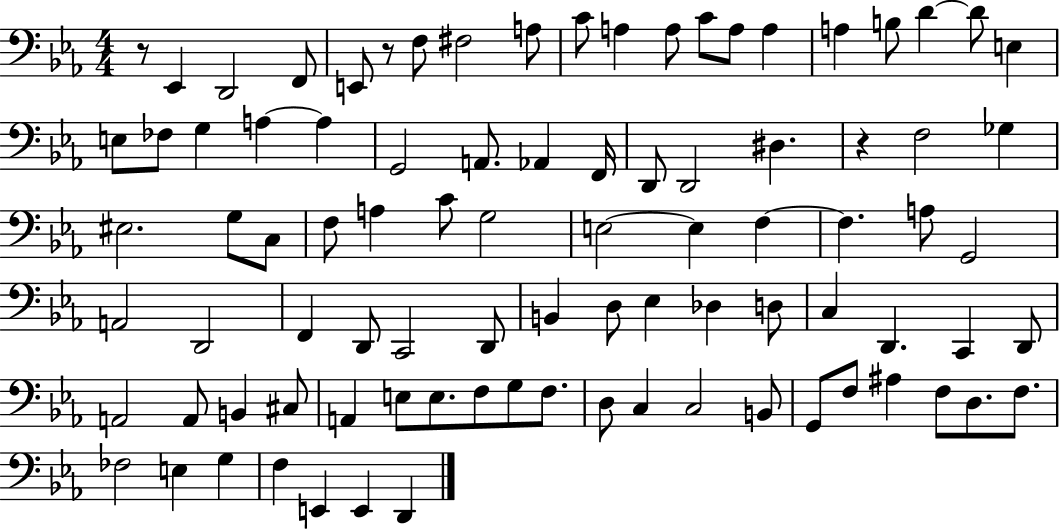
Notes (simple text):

R/e Eb2/q D2/h F2/e E2/e R/e F3/e F#3/h A3/e C4/e A3/q A3/e C4/e A3/e A3/q A3/q B3/e D4/q D4/e E3/q E3/e Fb3/e G3/q A3/q A3/q G2/h A2/e. Ab2/q F2/s D2/e D2/h D#3/q. R/q F3/h Gb3/q E#3/h. G3/e C3/e F3/e A3/q C4/e G3/h E3/h E3/q F3/q F3/q. A3/e G2/h A2/h D2/h F2/q D2/e C2/h D2/e B2/q D3/e Eb3/q Db3/q D3/e C3/q D2/q. C2/q D2/e A2/h A2/e B2/q C#3/e A2/q E3/e E3/e. F3/e G3/e F3/e. D3/e C3/q C3/h B2/e G2/e F3/e A#3/q F3/e D3/e. F3/e. Fb3/h E3/q G3/q F3/q E2/q E2/q D2/q